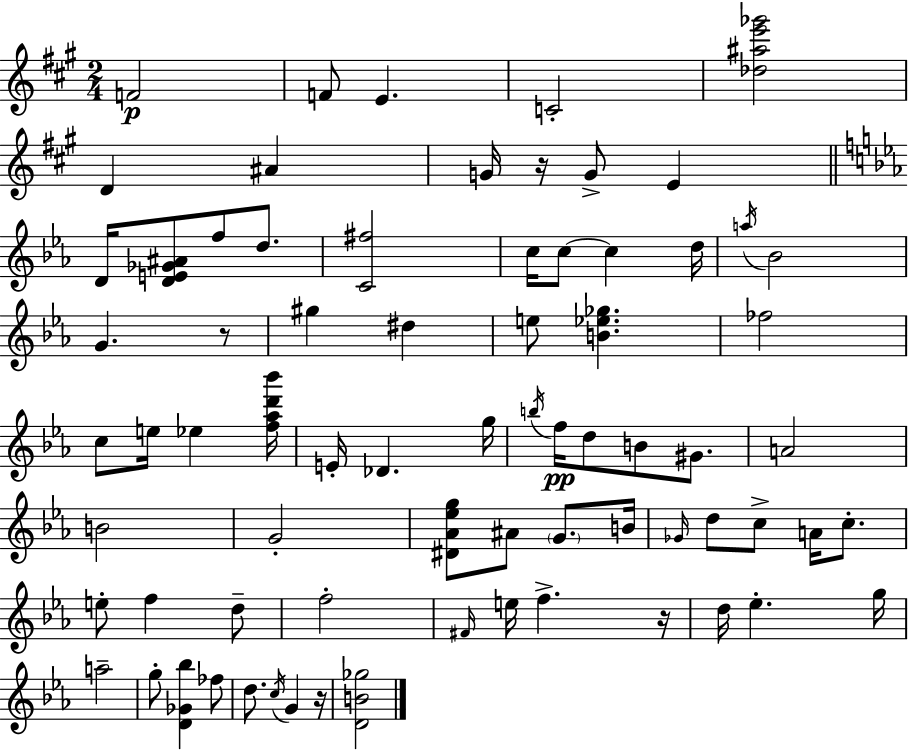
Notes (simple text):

F4/h F4/e E4/q. C4/h [Db5,A#5,E6,Gb6]/h D4/q A#4/q G4/s R/s G4/e E4/q D4/s [D4,E4,Gb4,A#4]/e F5/e D5/e. [C4,F#5]/h C5/s C5/e C5/q D5/s {A5/s} Bb4/h G4/q. R/e G#5/q D#5/q E5/e [B4,Eb5,Gb5]/q. Fb5/h C5/e E5/s Eb5/q [F5,Ab5,D6,Bb6]/s E4/s Db4/q. G5/s {B5/s} F5/s D5/e B4/e G#4/e. A4/h B4/h G4/h [D#4,Ab4,Eb5,G5]/e A#4/e G4/e. B4/s {Gb4/s} D5/e C5/e A4/s C5/e. E5/e F5/q D5/e F5/h {F#4/s} E5/s F5/q. R/s D5/s Eb5/q. G5/s A5/h G5/e [D4,Gb4,Bb5]/q Fb5/e D5/e. {C5/s} G4/q R/s [D4,B4,Gb5]/h